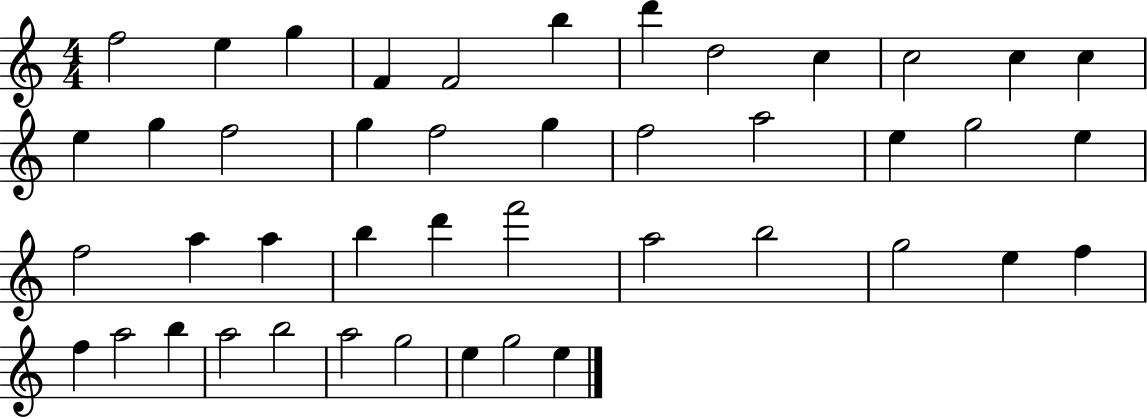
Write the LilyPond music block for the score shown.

{
  \clef treble
  \numericTimeSignature
  \time 4/4
  \key c \major
  f''2 e''4 g''4 | f'4 f'2 b''4 | d'''4 d''2 c''4 | c''2 c''4 c''4 | \break e''4 g''4 f''2 | g''4 f''2 g''4 | f''2 a''2 | e''4 g''2 e''4 | \break f''2 a''4 a''4 | b''4 d'''4 f'''2 | a''2 b''2 | g''2 e''4 f''4 | \break f''4 a''2 b''4 | a''2 b''2 | a''2 g''2 | e''4 g''2 e''4 | \break \bar "|."
}